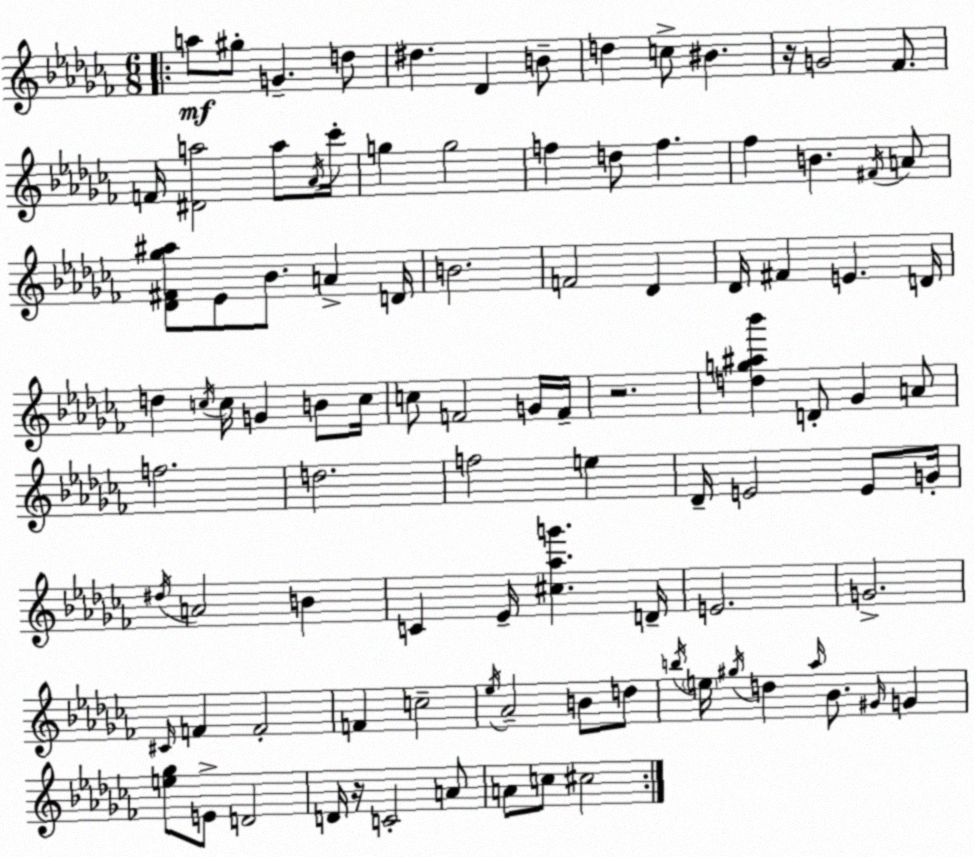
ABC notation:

X:1
T:
M:6/8
L:1/8
K:Abm
|: !mf!=a .^g !tenuto!=G3 =d | ^d3 _D2 !tenuto!=B | =d2 !accent!=c ^B3 | z/2 =G4 F3/2 |
=F/2 [^D=a]4 =a {/_A/2} .c'/2 | =g2 =g4 | =f2 =d =f3 | f2 =B3 {/^F/2} =A |
[D^Fg^a] E B3/2 !accent!=A2 =D/2 | =B6 | =F4 D2 | D/2 ^F2 =E3 =D/2 |
=d2 {/=c/2} =c/2 =G2 =B =c/2 | =c =F4 =G/2 !tenuto!=F/2 | z6 | [=d=g^ab']2 .=D _G2 =A |
=f6 | =d6 | =f4 =e2 | !tenuto!D/2 =E4 =E .=G/2 |
{/^d/2} =A4 =B2 | =C2 !tenuto!E/2 [^ca=g']3 !tenuto!=D/2 | =E6 | !accent!=G6 |
{^C/2} =F2 .=F4 | =F2 !tenuto!=c4 | {/e/2} !tenuto!A4 =B =d | {/=b/2} =e/2 {/^g/2} =d2 {a/2} _B3/2 {^G/2} =G2 |
[=eg] !accent!=E =D4 | =D/2 z/2 .=C4 =A | =A =c ^c4 :|